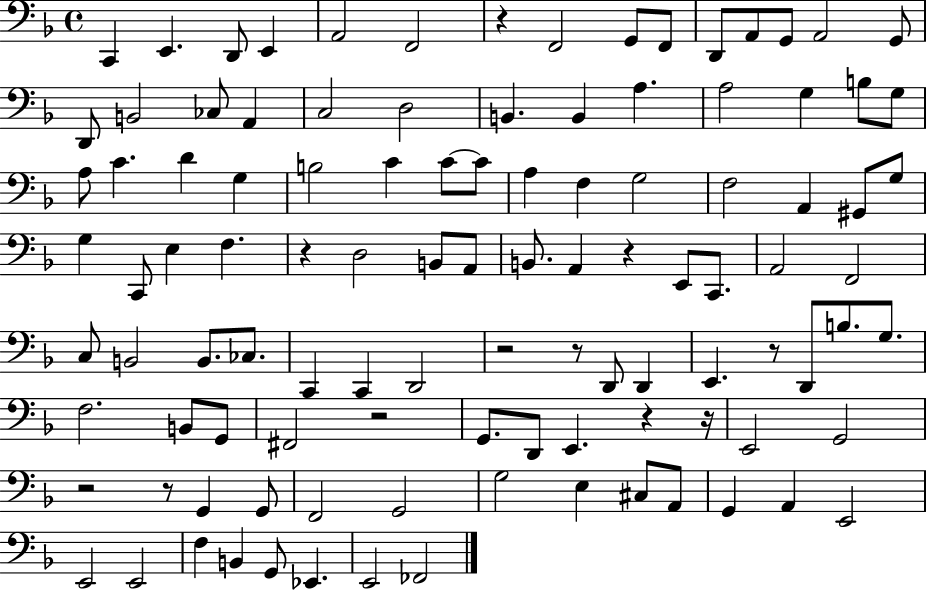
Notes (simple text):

C2/q E2/q. D2/e E2/q A2/h F2/h R/q F2/h G2/e F2/e D2/e A2/e G2/e A2/h G2/e D2/e B2/h Cb3/e A2/q C3/h D3/h B2/q. B2/q A3/q. A3/h G3/q B3/e G3/e A3/e C4/q. D4/q G3/q B3/h C4/q C4/e C4/e A3/q F3/q G3/h F3/h A2/q G#2/e G3/e G3/q C2/e E3/q F3/q. R/q D3/h B2/e A2/e B2/e. A2/q R/q E2/e C2/e. A2/h F2/h C3/e B2/h B2/e. Cb3/e. C2/q C2/q D2/h R/h R/e D2/e D2/q E2/q. R/e D2/e B3/e. G3/e. F3/h. B2/e G2/e F#2/h R/h G2/e. D2/e E2/q. R/q R/s E2/h G2/h R/h R/e G2/q G2/e F2/h G2/h G3/h E3/q C#3/e A2/e G2/q A2/q E2/h E2/h E2/h F3/q B2/q G2/e Eb2/q. E2/h Fb2/h